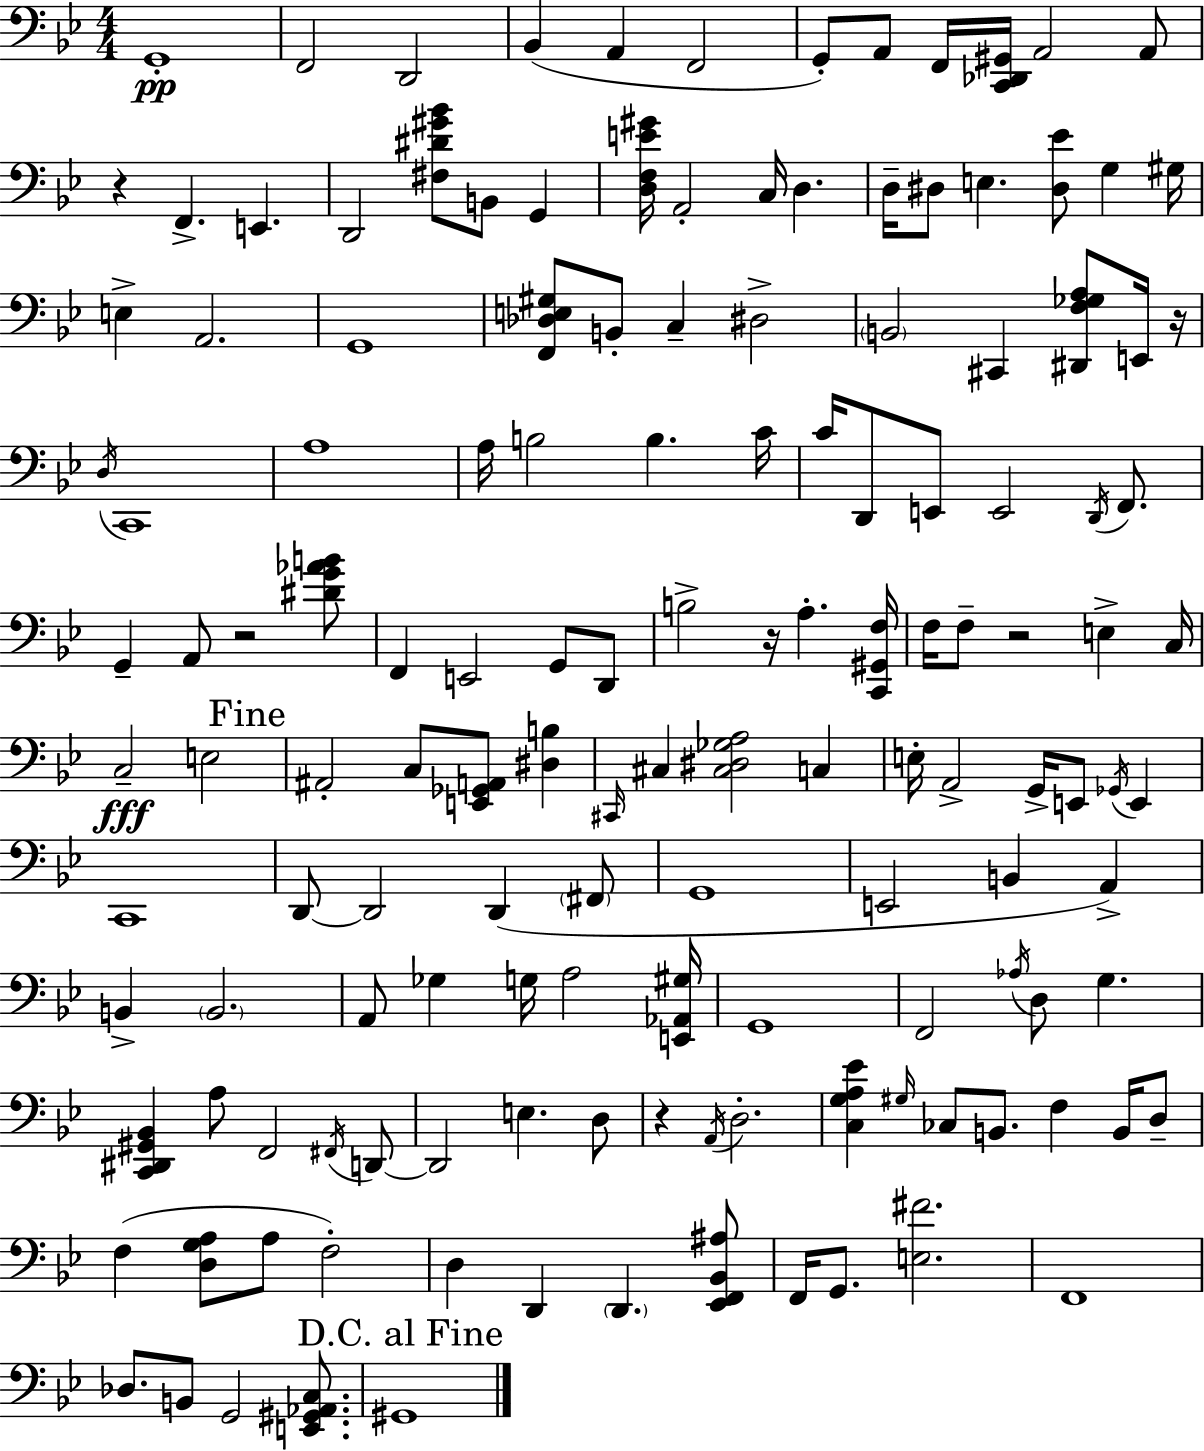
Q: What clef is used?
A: bass